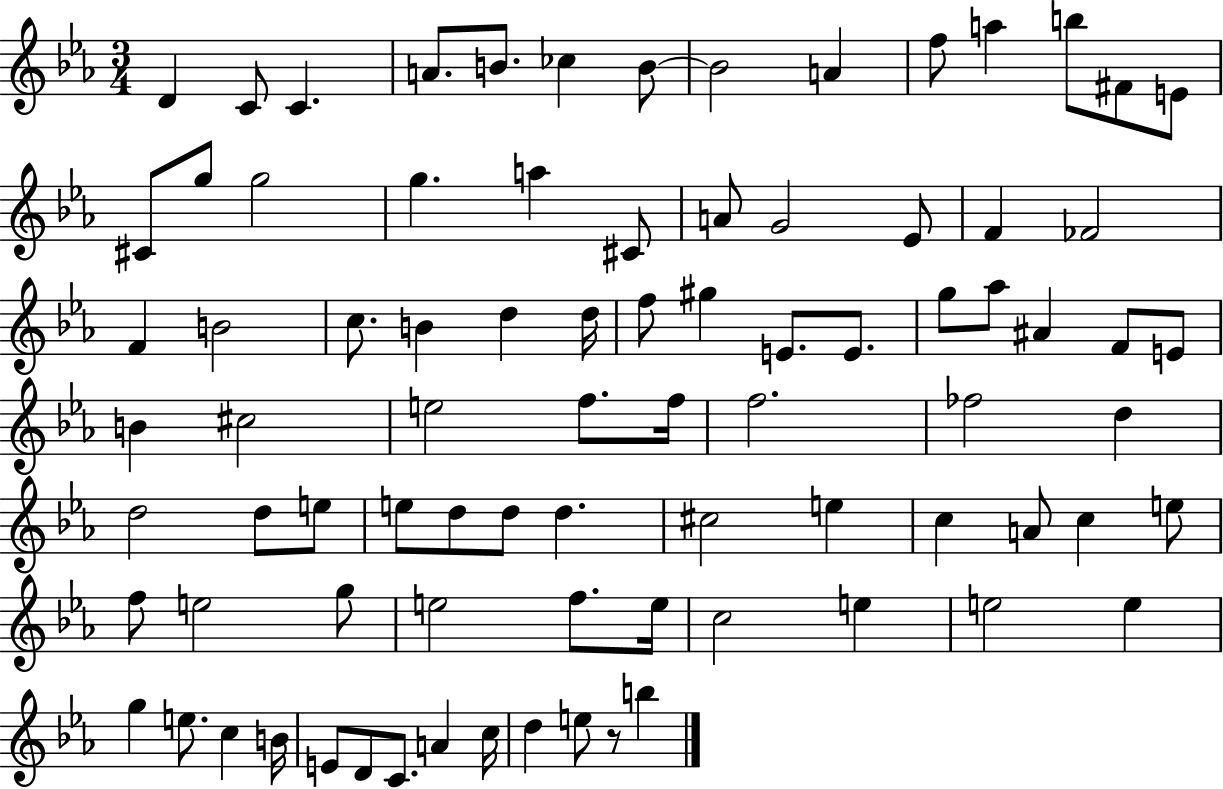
{
  \clef treble
  \numericTimeSignature
  \time 3/4
  \key ees \major
  d'4 c'8 c'4. | a'8. b'8. ces''4 b'8~ | b'2 a'4 | f''8 a''4 b''8 fis'8 e'8 | \break cis'8 g''8 g''2 | g''4. a''4 cis'8 | a'8 g'2 ees'8 | f'4 fes'2 | \break f'4 b'2 | c''8. b'4 d''4 d''16 | f''8 gis''4 e'8. e'8. | g''8 aes''8 ais'4 f'8 e'8 | \break b'4 cis''2 | e''2 f''8. f''16 | f''2. | fes''2 d''4 | \break d''2 d''8 e''8 | e''8 d''8 d''8 d''4. | cis''2 e''4 | c''4 a'8 c''4 e''8 | \break f''8 e''2 g''8 | e''2 f''8. e''16 | c''2 e''4 | e''2 e''4 | \break g''4 e''8. c''4 b'16 | e'8 d'8 c'8. a'4 c''16 | d''4 e''8 r8 b''4 | \bar "|."
}